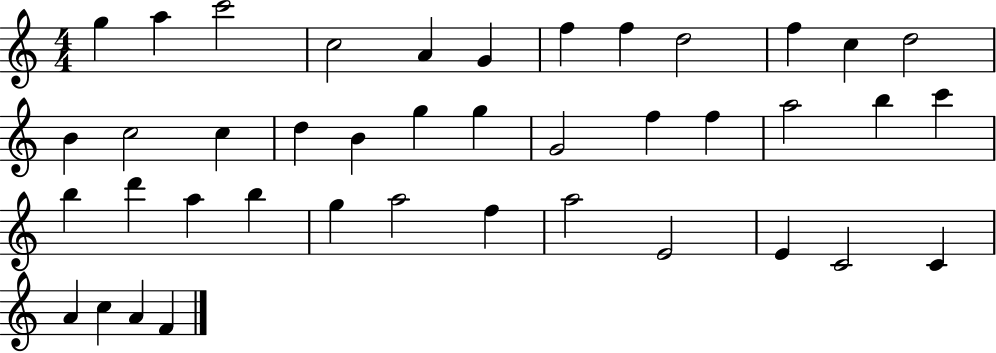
G5/q A5/q C6/h C5/h A4/q G4/q F5/q F5/q D5/h F5/q C5/q D5/h B4/q C5/h C5/q D5/q B4/q G5/q G5/q G4/h F5/q F5/q A5/h B5/q C6/q B5/q D6/q A5/q B5/q G5/q A5/h F5/q A5/h E4/h E4/q C4/h C4/q A4/q C5/q A4/q F4/q